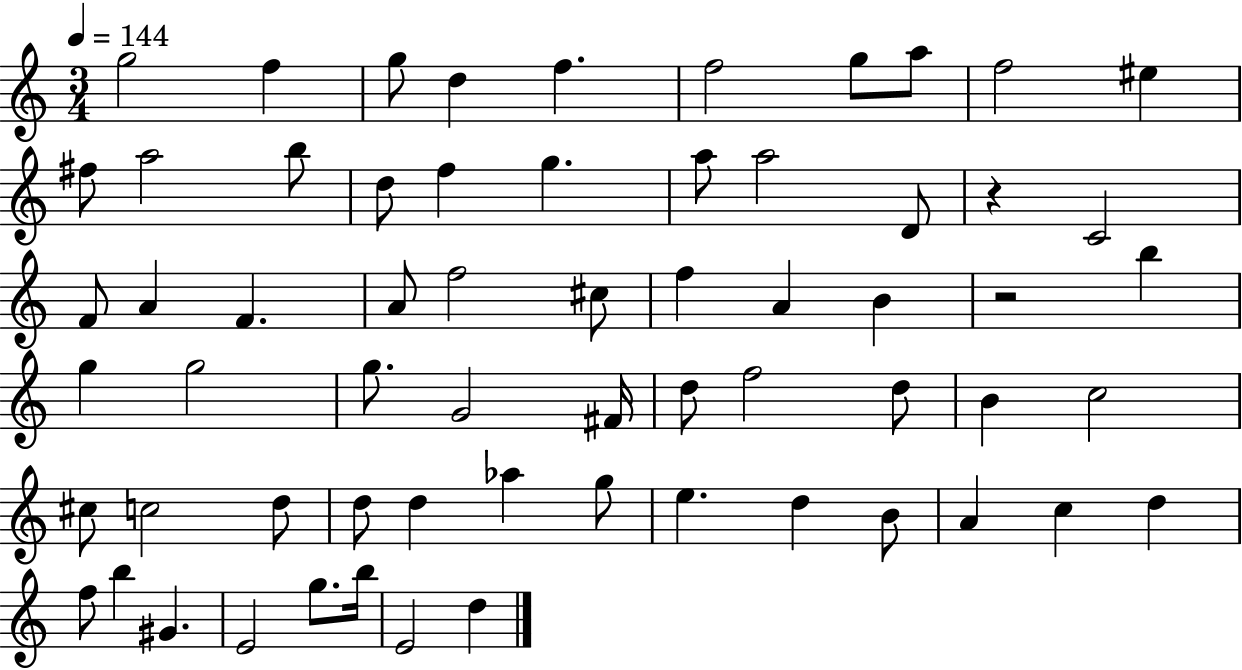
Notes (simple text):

G5/h F5/q G5/e D5/q F5/q. F5/h G5/e A5/e F5/h E#5/q F#5/e A5/h B5/e D5/e F5/q G5/q. A5/e A5/h D4/e R/q C4/h F4/e A4/q F4/q. A4/e F5/h C#5/e F5/q A4/q B4/q R/h B5/q G5/q G5/h G5/e. G4/h F#4/s D5/e F5/h D5/e B4/q C5/h C#5/e C5/h D5/e D5/e D5/q Ab5/q G5/e E5/q. D5/q B4/e A4/q C5/q D5/q F5/e B5/q G#4/q. E4/h G5/e. B5/s E4/h D5/q